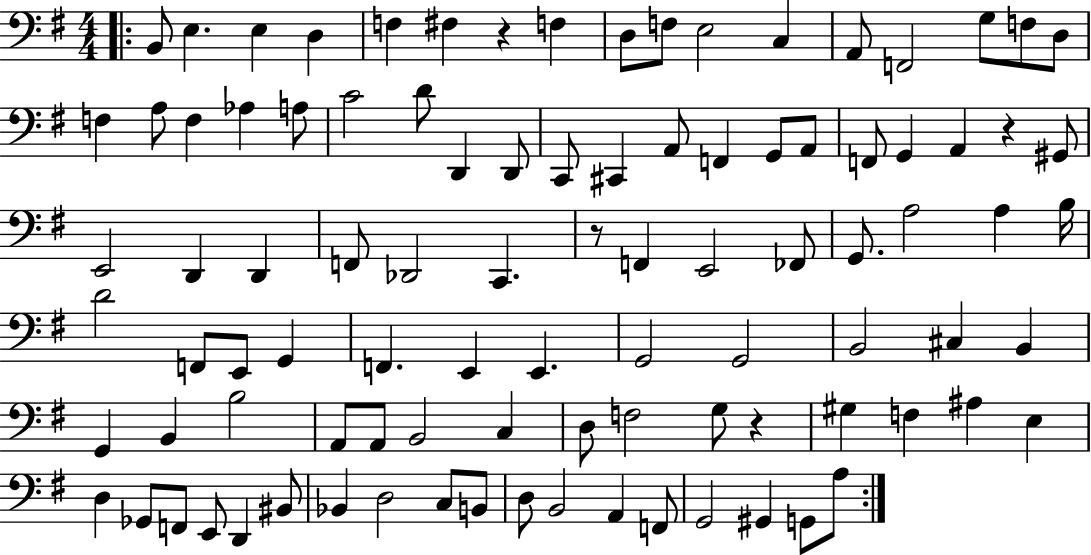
{
  \clef bass
  \numericTimeSignature
  \time 4/4
  \key g \major
  \repeat volta 2 { \bar ".|:" b,8 e4. e4 d4 | f4 fis4 r4 f4 | d8 f8 e2 c4 | a,8 f,2 g8 f8 d8 | \break f4 a8 f4 aes4 a8 | c'2 d'8 d,4 d,8 | c,8 cis,4 a,8 f,4 g,8 a,8 | f,8 g,4 a,4 r4 gis,8 | \break e,2 d,4 d,4 | f,8 des,2 c,4. | r8 f,4 e,2 fes,8 | g,8. a2 a4 b16 | \break d'2 f,8 e,8 g,4 | f,4. e,4 e,4. | g,2 g,2 | b,2 cis4 b,4 | \break g,4 b,4 b2 | a,8 a,8 b,2 c4 | d8 f2 g8 r4 | gis4 f4 ais4 e4 | \break d4 ges,8 f,8 e,8 d,4 bis,8 | bes,4 d2 c8 b,8 | d8 b,2 a,4 f,8 | g,2 gis,4 g,8 a8 | \break }
}